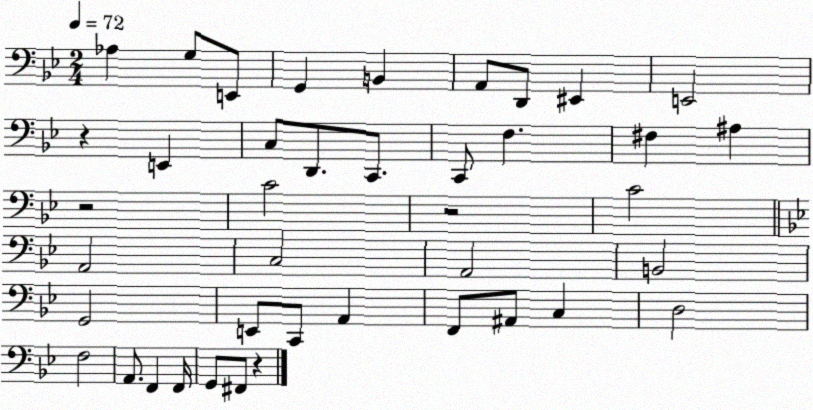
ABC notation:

X:1
T:
M:2/4
L:1/8
Q:1/4=72
K:Bb clef=bass
_A,2 G, =E,, | G,,2 =B,,2 | A,, D,, ^E,,2 | =E,,4 |
z2 =E,,2 | C, D,,3/2 C,,3/2 | C,, F,3 | ^F,2 ^A,2 |
z4 | C4 | z4 | C4 ||
K:Bb clef=bass
A,,4 | C,4 | A,,4 | =B,,4 |
G,,4 | =E,, C,, A,,2 | F,, ^A,, C,2 | D,4 |
F,4 | A,,3/2 F,,2 F,,/2 | G,, ^F,, z2 |]